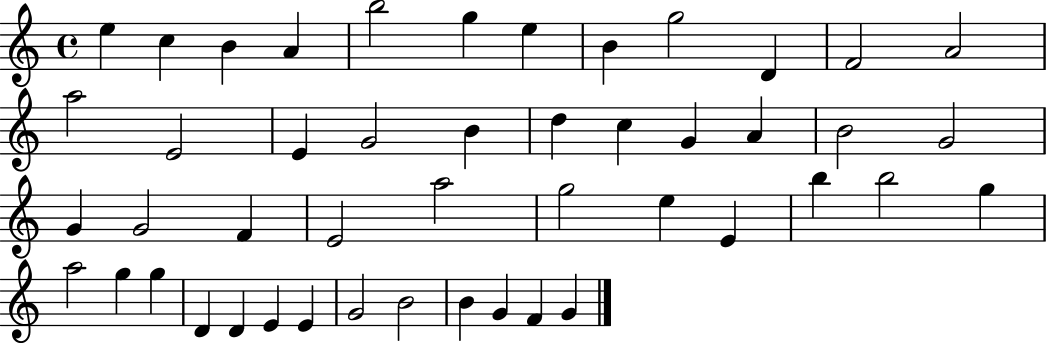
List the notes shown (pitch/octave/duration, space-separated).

E5/q C5/q B4/q A4/q B5/h G5/q E5/q B4/q G5/h D4/q F4/h A4/h A5/h E4/h E4/q G4/h B4/q D5/q C5/q G4/q A4/q B4/h G4/h G4/q G4/h F4/q E4/h A5/h G5/h E5/q E4/q B5/q B5/h G5/q A5/h G5/q G5/q D4/q D4/q E4/q E4/q G4/h B4/h B4/q G4/q F4/q G4/q